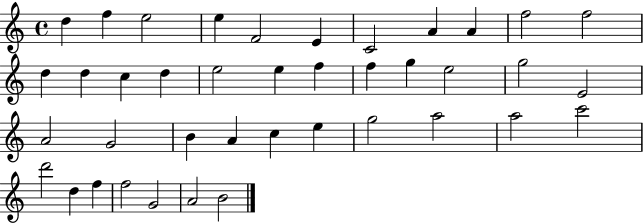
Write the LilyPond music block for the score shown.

{
  \clef treble
  \time 4/4
  \defaultTimeSignature
  \key c \major
  d''4 f''4 e''2 | e''4 f'2 e'4 | c'2 a'4 a'4 | f''2 f''2 | \break d''4 d''4 c''4 d''4 | e''2 e''4 f''4 | f''4 g''4 e''2 | g''2 e'2 | \break a'2 g'2 | b'4 a'4 c''4 e''4 | g''2 a''2 | a''2 c'''2 | \break d'''2 d''4 f''4 | f''2 g'2 | a'2 b'2 | \bar "|."
}